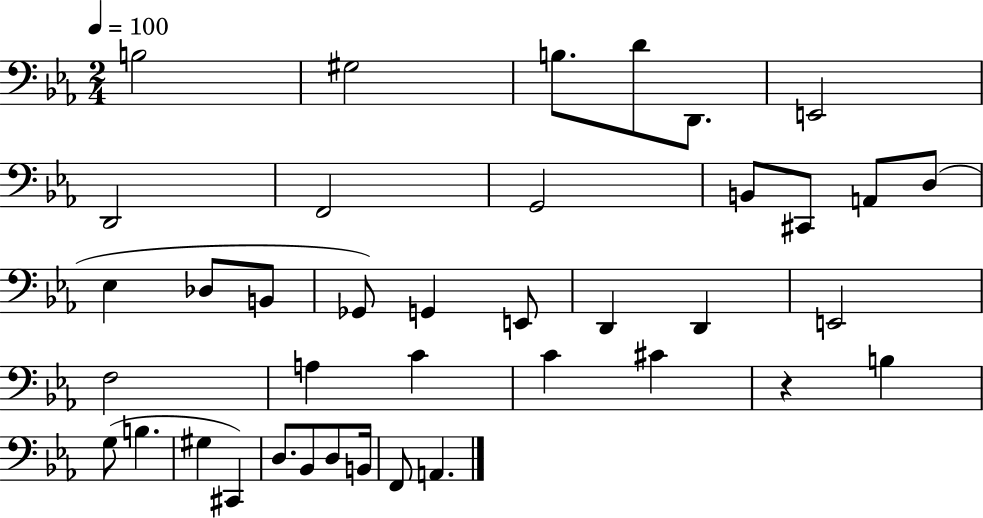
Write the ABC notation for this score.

X:1
T:
M:2/4
L:1/8
Q:1/4=100
K:Eb clef=bass
=B,4 | ^G,4 | =B,3/2 D D,,3/2 | =E,,4 |
D,,4 | F,,4 | G,,4 | =B,, ^C,, =A,, (D, |
E,2 _D, =B,, | _G,,) =G,,2 =E,, | D,,2 D,,2 | =E,,4 |
F,4 | =A,2 C2 | C2 ^C2 | z2 =B,2 |
(G, =B,3 | ^G,2 ^C,,2) | D,3/2 B,, D, =B,,/2 | F,, =A,,3 |]